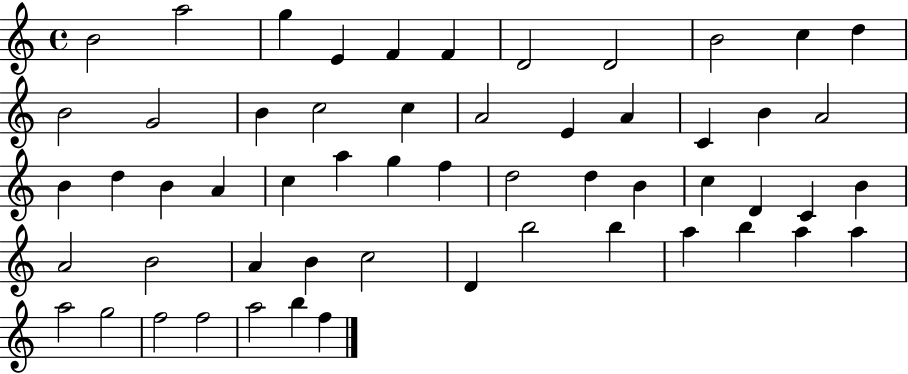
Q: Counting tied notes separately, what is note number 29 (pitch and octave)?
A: G5